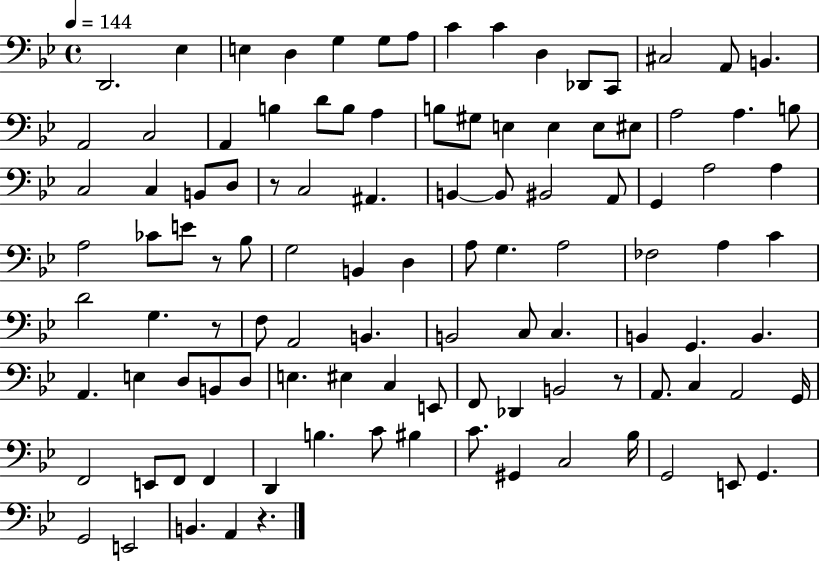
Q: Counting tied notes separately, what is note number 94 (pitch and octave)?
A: G#2